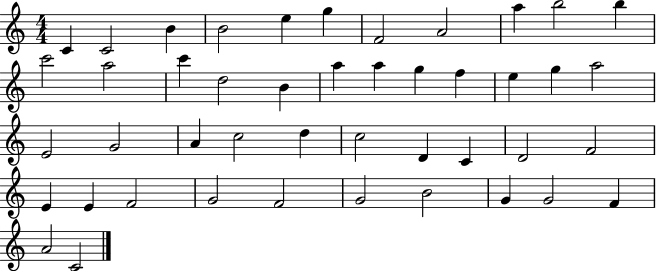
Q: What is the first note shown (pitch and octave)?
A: C4